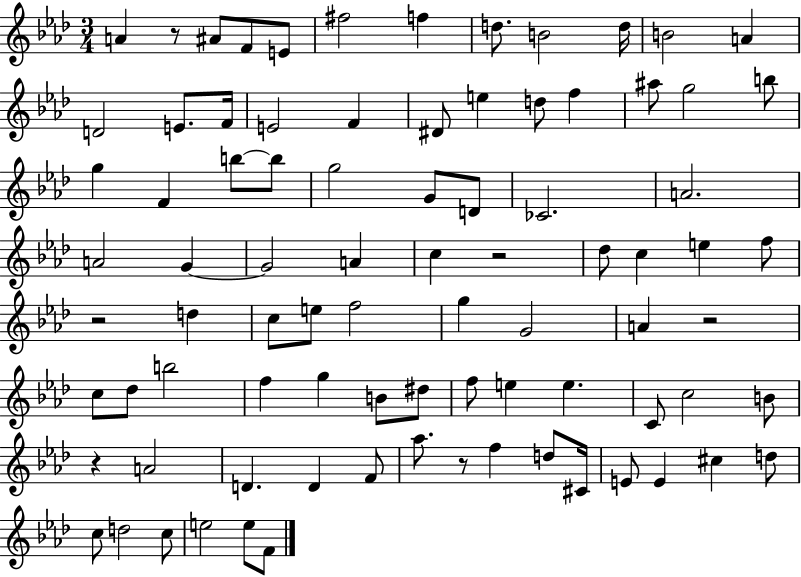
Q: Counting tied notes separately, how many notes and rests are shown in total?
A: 85